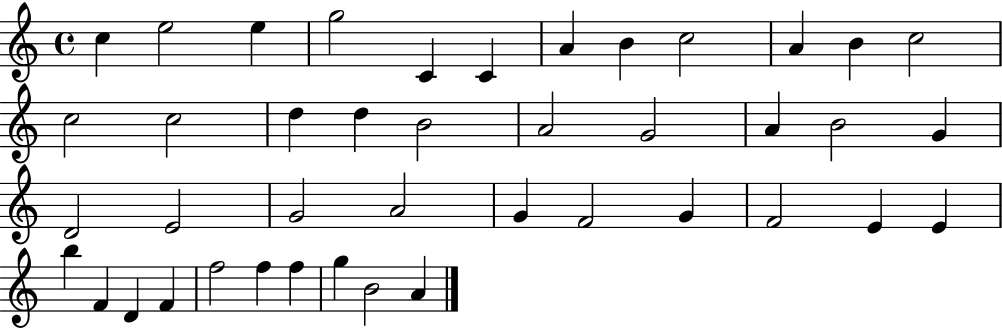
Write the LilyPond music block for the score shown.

{
  \clef treble
  \time 4/4
  \defaultTimeSignature
  \key c \major
  c''4 e''2 e''4 | g''2 c'4 c'4 | a'4 b'4 c''2 | a'4 b'4 c''2 | \break c''2 c''2 | d''4 d''4 b'2 | a'2 g'2 | a'4 b'2 g'4 | \break d'2 e'2 | g'2 a'2 | g'4 f'2 g'4 | f'2 e'4 e'4 | \break b''4 f'4 d'4 f'4 | f''2 f''4 f''4 | g''4 b'2 a'4 | \bar "|."
}